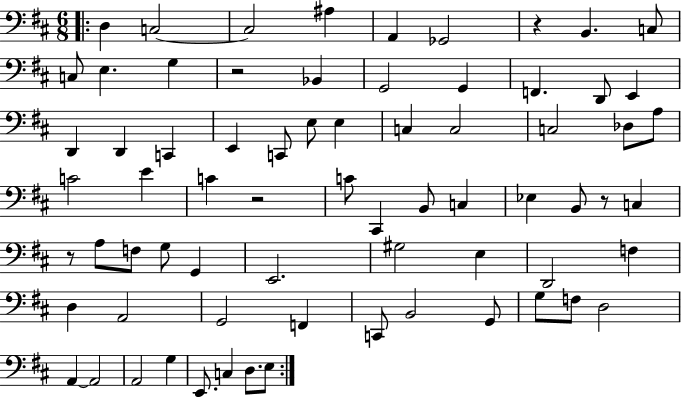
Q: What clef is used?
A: bass